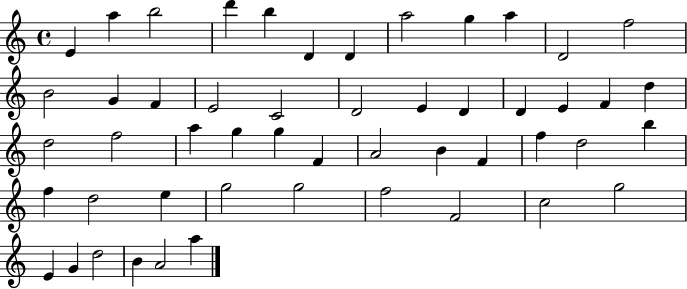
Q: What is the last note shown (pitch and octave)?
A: A5